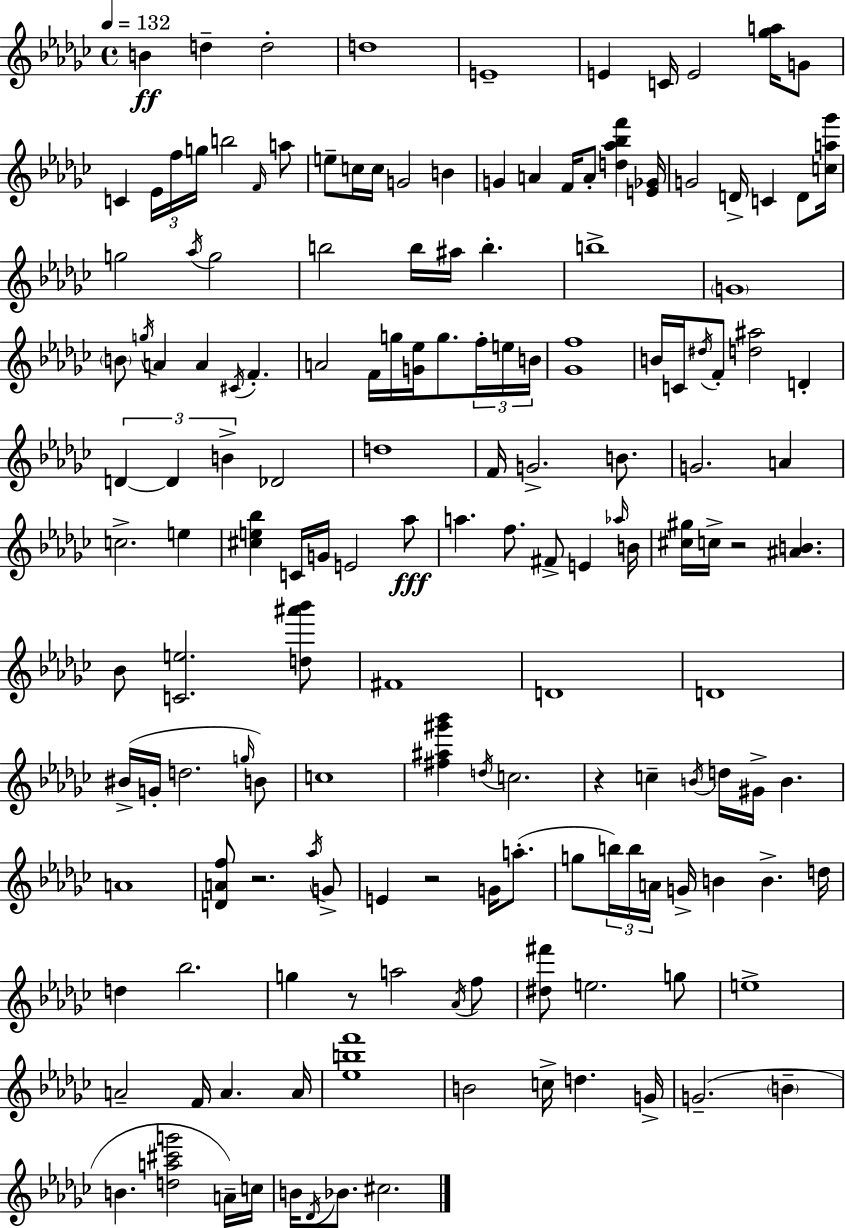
B4/q D5/q D5/h D5/w E4/w E4/q C4/s E4/h [Gb5,A5]/s G4/e C4/q 3(Eb4/s F5/s G5/s) B5/h {F4/s} A5/e E5/e C5/s C5/s G4/h B4/q G4/q A4/q F4/s A4/e [D5,Ab5,Bb5,F6]/q [E4,Gb4]/s G4/h D4/s C4/q D4/e [C5,A5,Gb6]/s G5/h {Ab5/s} G5/h B5/h B5/s A#5/s B5/q. B5/w G4/w B4/e {G5/s} A4/q A4/q {C#4/s} F4/q. A4/h F4/s G5/s [G4,Eb5]/s G5/e. 3(F5/s E5/s B4/s) [Gb4,F5]/w B4/s C4/s {D#5/s} F4/e [D5,A#5]/h D4/q 3(D4/q D4/q B4/q) Db4/h D5/w F4/s G4/h. B4/e. G4/h. A4/q C5/h. E5/q [C#5,E5,Bb5]/q C4/s G4/s E4/h Ab5/e A5/q. F5/e. F#4/e E4/q {Ab5/s} B4/s [C#5,G#5]/s C5/s R/h [A#4,B4]/q. Bb4/e [C4,E5]/h. [D5,A#6,Bb6]/e F#4/w D4/w D4/w B#4/s G4/s D5/h. {G5/s} B4/e C5/w [F#5,A#5,G#6,Bb6]/q {D5/s} C5/h. R/q C5/q {B4/s} D5/s G#4/s B4/q. A4/w [D4,A4,F5]/e R/h. {Ab5/s} G4/e E4/q R/h G4/s A5/e. G5/e 3(B5/s B5/s A4/s) G4/s B4/q B4/q. D5/s D5/q Bb5/h. G5/q R/e A5/h {Ab4/s} F5/e [D#5,F#6]/e E5/h. G5/e E5/w A4/h F4/s A4/q. A4/s [Eb5,B5,F6]/w B4/h C5/s D5/q. G4/s G4/h. B4/q B4/q. [D5,A5,C#6,G6]/h A4/s C5/s B4/s {Db4/s} Bb4/e. C#5/h.